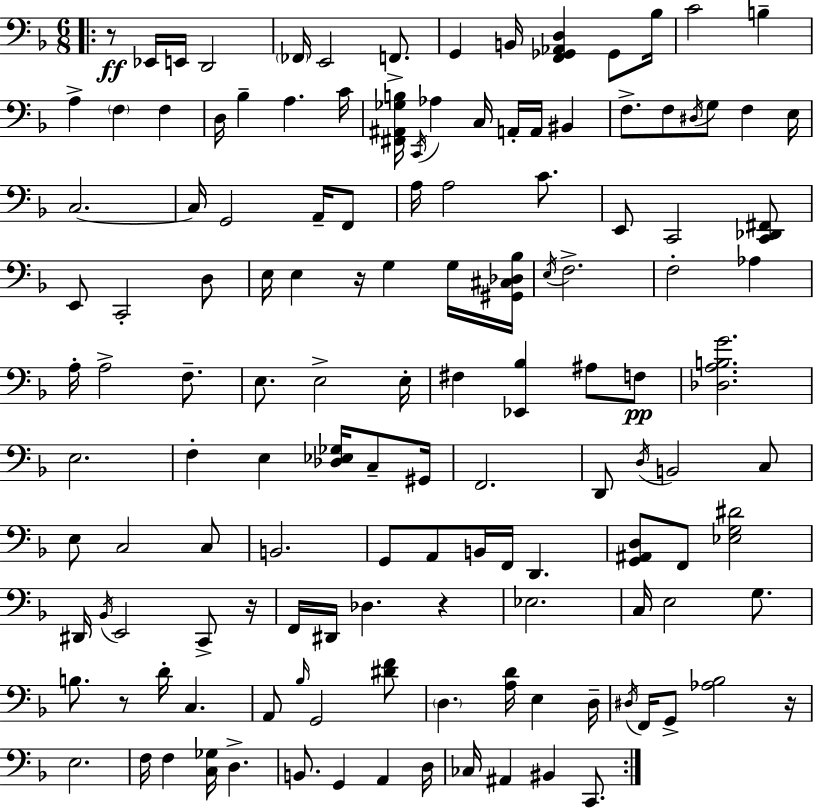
X:1
T:
M:6/8
L:1/8
K:Dm clef=bass
|: !ff!z _E,,/2 =E,,/2 D,,4 | _F,,/2 E,,4 !accent!=F,,3/2 | G,,2 =B,,/2 [F,,_G,,_A,,D,]2 _G,, _B,/2 | C4 !tenuto!=B,2 |
!accent!A,2 F,2 F,2 | D,/2 !tenuto!B,2 A,3 C/2 | [^F,,^A,,_G,=B,]/2 {/C,,/2} _A,2 C,/2 .=A,,/2 =A,,/2 ^B,,2 | !accent!F,3/2 F, {/^D,/2} G, F,2 E,/2 |
C,6- | C,/2 G,,4 !tenuto!A,,/2 F,, | A,/2 A,4 C3/2 | E,, C,,4 [C,,_D,,^F,,] |
E,, .C,,4 D, | E,/2 E,2 z/2 G,2 G,/2 [^G,,^C,_D,B,]/2 | {/E,/2} !accent!F,6 | .F,4 _A,2 |
.A,/2 !accent!A,4 !tenuto!F,3/2 | E,3/2 !accent!E,4 .E,/2 | ^F,2 [_E,,B,]2 ^A, !pp!=F, | [_D,A,=B,G]6 |
E,6 | .F,2 E,2 [_D,_E,_G,]/2 !tenuto!C, ^G,,/2 | F,,6 | D,, {/D,/2} =B,,4 C, |
E, C,4 C, | =B,,6 | G,, A,, =B,,/2 F,,/2 D,,3 | [G,,^A,,D,] F,, [_E,G,^D]4 |
^D,,/2 {/B,,/2} E,,4 !accent!C,, z/2 | F,,/2 ^D,,/2 _D,3 z2 | _E,6 | C,/2 E,4 G,3/2 |
=B,3/2 z .D/2 C,3 | A,, {B,/2} G,,4 [^DF] | D,3 [A,D]/2 E,2 !tenuto!D,/2 | {/^D,/2} F,,/2 !accent!G,, [_A,B,]4 z/2 |
E,6 | F,/2 F,2 [C,_G,]/2 !accent!D,3 | =B,,3/2 G,,2 A,,2 D,/2 | _C,/2 ^A,,2 ^B,,2 =C,,3/2 :|